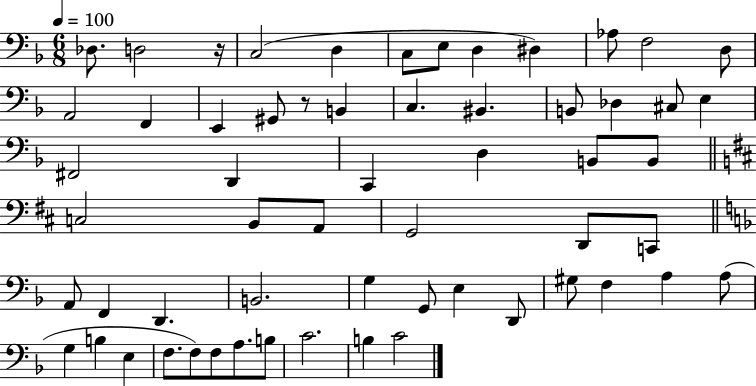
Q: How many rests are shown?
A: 2